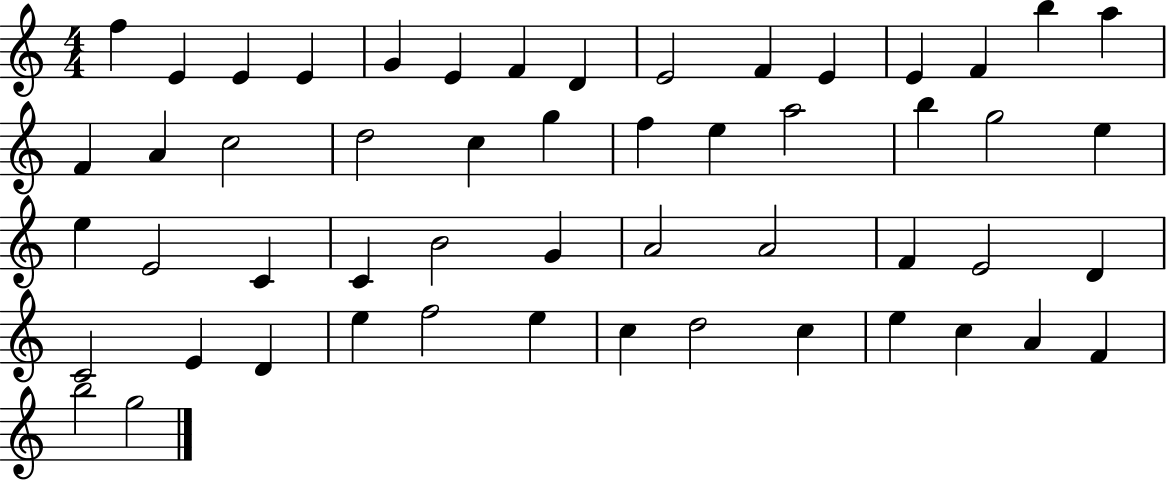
{
  \clef treble
  \numericTimeSignature
  \time 4/4
  \key c \major
  f''4 e'4 e'4 e'4 | g'4 e'4 f'4 d'4 | e'2 f'4 e'4 | e'4 f'4 b''4 a''4 | \break f'4 a'4 c''2 | d''2 c''4 g''4 | f''4 e''4 a''2 | b''4 g''2 e''4 | \break e''4 e'2 c'4 | c'4 b'2 g'4 | a'2 a'2 | f'4 e'2 d'4 | \break c'2 e'4 d'4 | e''4 f''2 e''4 | c''4 d''2 c''4 | e''4 c''4 a'4 f'4 | \break b''2 g''2 | \bar "|."
}